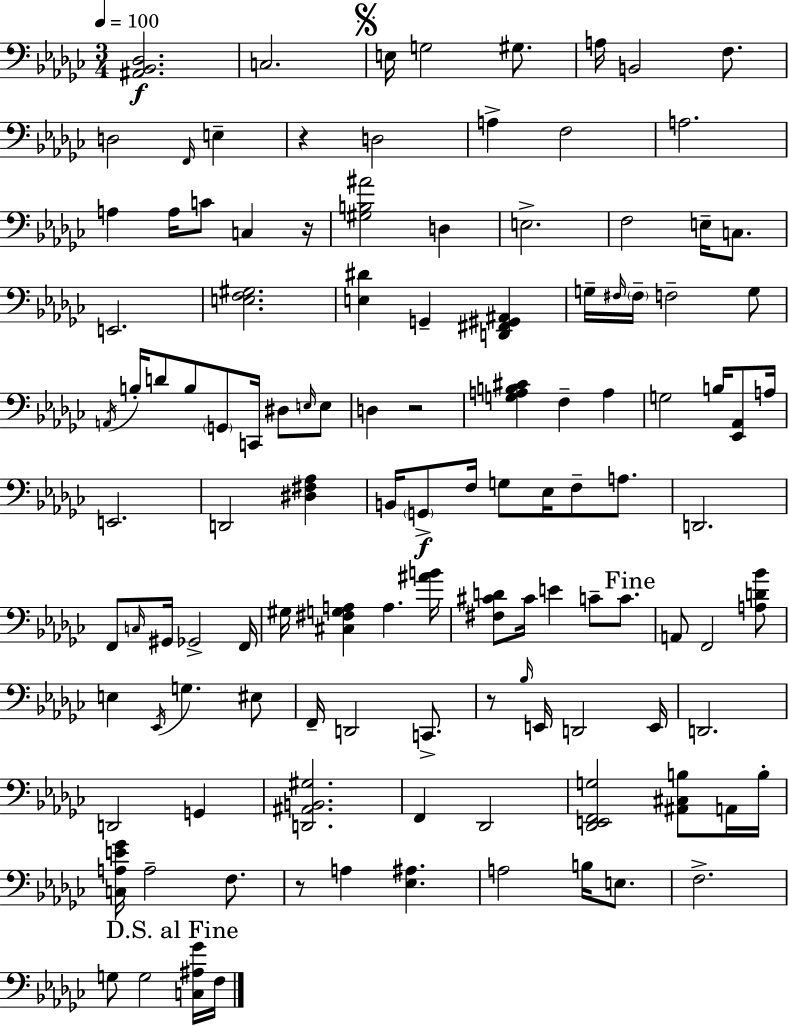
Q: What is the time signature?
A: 3/4